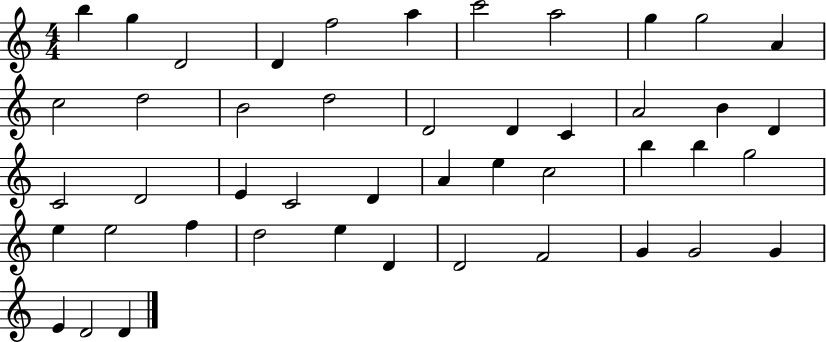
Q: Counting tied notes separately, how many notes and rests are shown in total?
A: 46